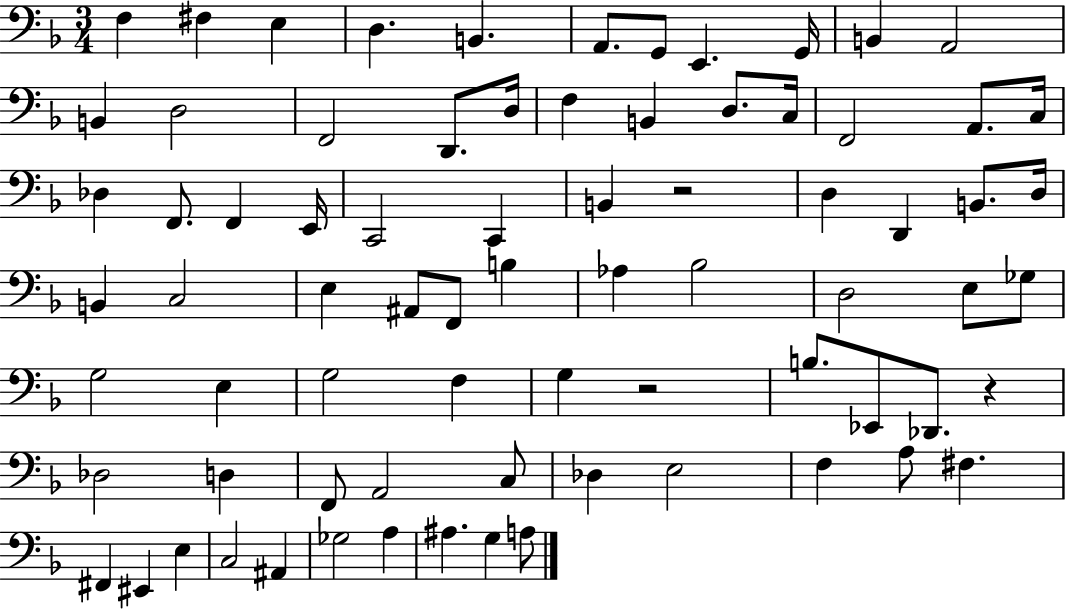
F3/q F#3/q E3/q D3/q. B2/q. A2/e. G2/e E2/q. G2/s B2/q A2/h B2/q D3/h F2/h D2/e. D3/s F3/q B2/q D3/e. C3/s F2/h A2/e. C3/s Db3/q F2/e. F2/q E2/s C2/h C2/q B2/q R/h D3/q D2/q B2/e. D3/s B2/q C3/h E3/q A#2/e F2/e B3/q Ab3/q Bb3/h D3/h E3/e Gb3/e G3/h E3/q G3/h F3/q G3/q R/h B3/e. Eb2/e Db2/e. R/q Db3/h D3/q F2/e A2/h C3/e Db3/q E3/h F3/q A3/e F#3/q. F#2/q E#2/q E3/q C3/h A#2/q Gb3/h A3/q A#3/q. G3/q A3/e